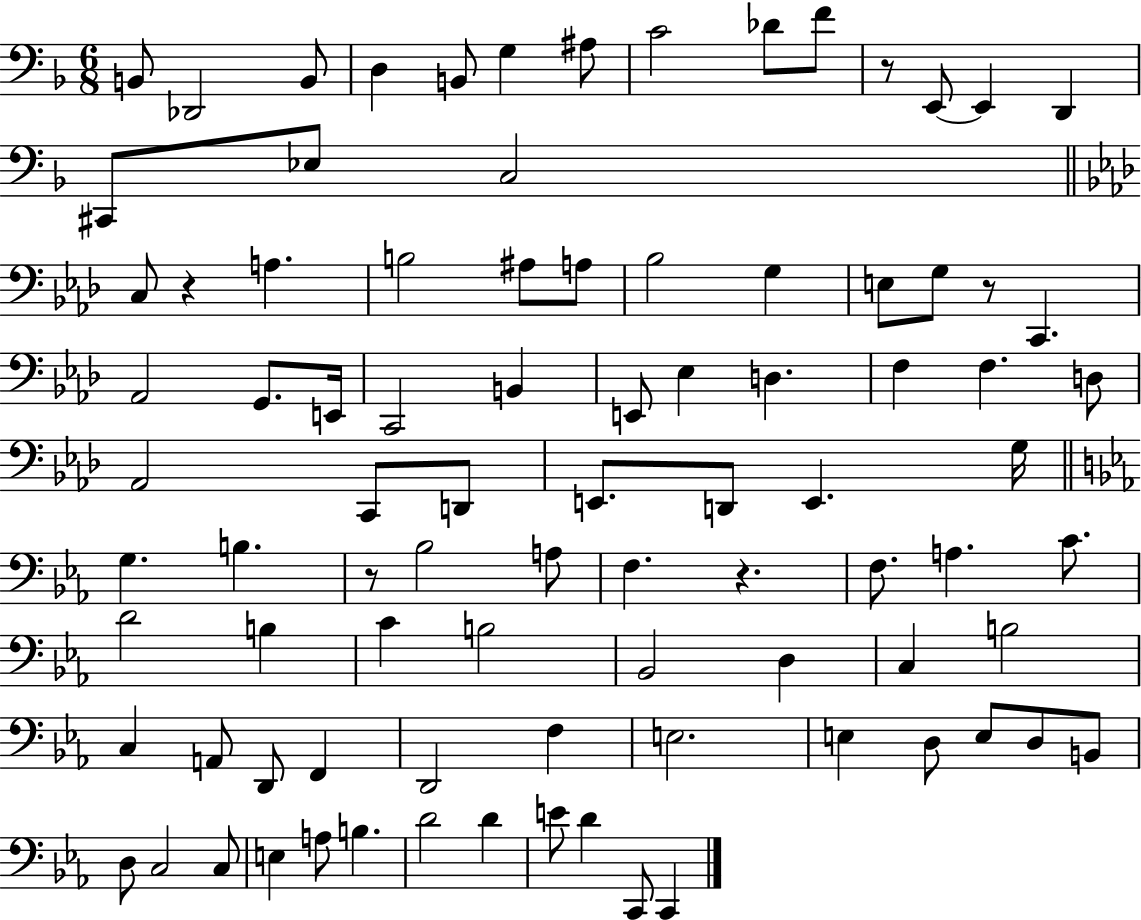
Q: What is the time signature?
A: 6/8